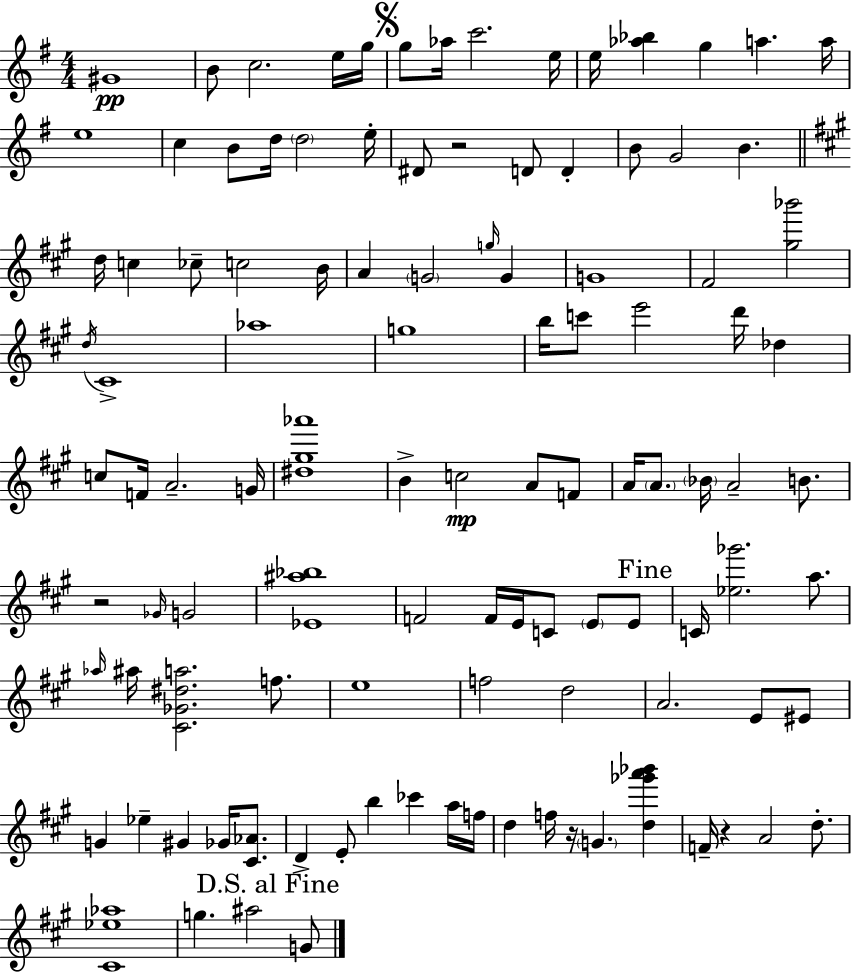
X:1
T:
M:4/4
L:1/8
K:Em
!pp!^G8 | B c6 e/2 g/2 !segno!| g _a/2 c'6 e/2 | e/2 [_a_b]2 g2 =a3 =a/2 |
e8 | c2 B d/2 d4 .e/2 | ^D z4 =D .=D2 | B G4 B3 ||
K:A
d/2 =c2 !tenuto!_c =c4 B/2 | A2 =G4 {=g/2} =G2 | =G8 | F4 [g_b']4 |
{/d/2} !accent!C8 | _a8 | =g8 | b/2 =c' e'4 d'/2 _d2 |
=c =F/2 !tenuto!A6 =G/2 | [^dg_a']8 | !accent!B2 !mp!=c4 A =F | A/2 A3/2 _B/2 !tenuto!A4 =B3/2 |
z4 {_G/2} =G4 | [_E^a_b]8 | =F4 =F/2 E/2 =C E E "^Fine"| =C/2 [_e_g']6 a3/2 |
{_a/2} ^a/2 [C_G^d=a]6 =f3/2 | e8 | =f4 d4 | A6 E ^E |
=G2 !tenuto!_e2 ^G2 _G/2 [C_A]3/2 | !accent!D2 .E b2 _c'2 a/2 =f/2 | d2 =f/2 z/2 =G3 [d_g'a'_b']2 | !tenuto!=F/2 z2 A4 .d3/2 |
[C_e_a]8 | =g3 ^a4 =G "^D.S. al Fine"|]